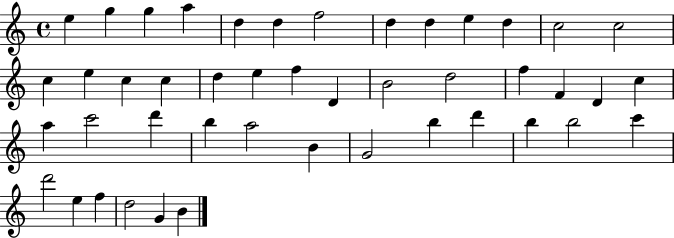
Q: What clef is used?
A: treble